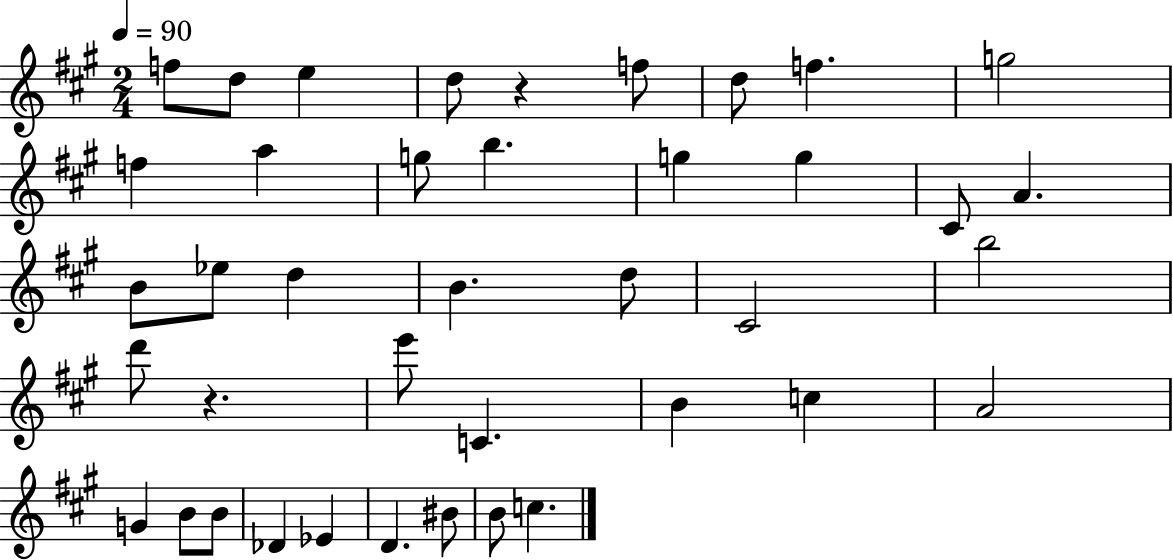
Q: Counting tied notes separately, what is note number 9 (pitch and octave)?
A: F5